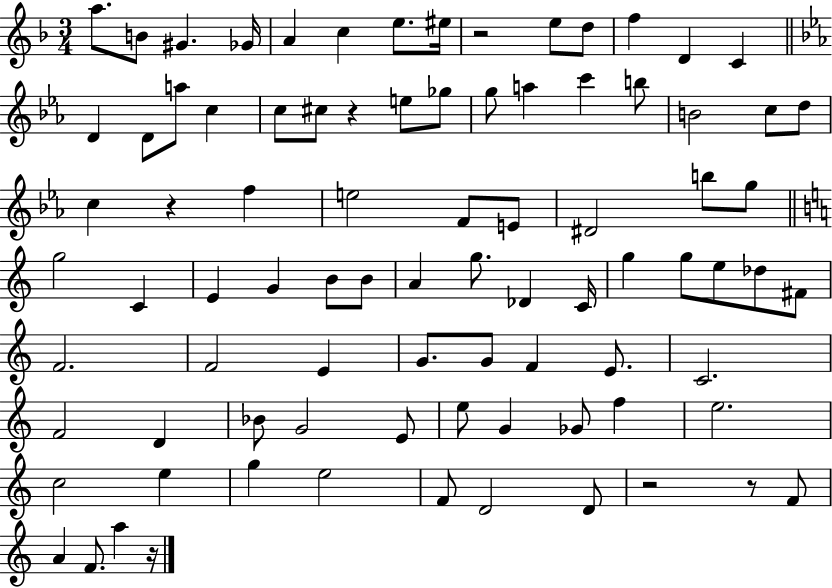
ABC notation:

X:1
T:
M:3/4
L:1/8
K:F
a3/2 =B ^G3 _G/2 | A2 c2 e3/2 ^e/2 | z4 e d | f2 D2 C2 ||
K:Cm
D2 D =a c2 | c ^c z2 =e _g | g =a2 c'2 =b | =B4 c d |
c2 z2 f2 | =e4 F =E | ^D4 =b g ||
K:C
g4 C2 | E2 G2 B B | A2 g3/2 _D2 C/2 | g2 g e _d ^F |
F6 | F4 E2 | G3/2 G F2 E3/2 | C6 |
F4 D2 | _B G4 E | e G2 _G f2 | e6 |
c4 e2 | g2 e4 | F D4 D | z4 z F |
A2 F3/2 a2 z/2 |]